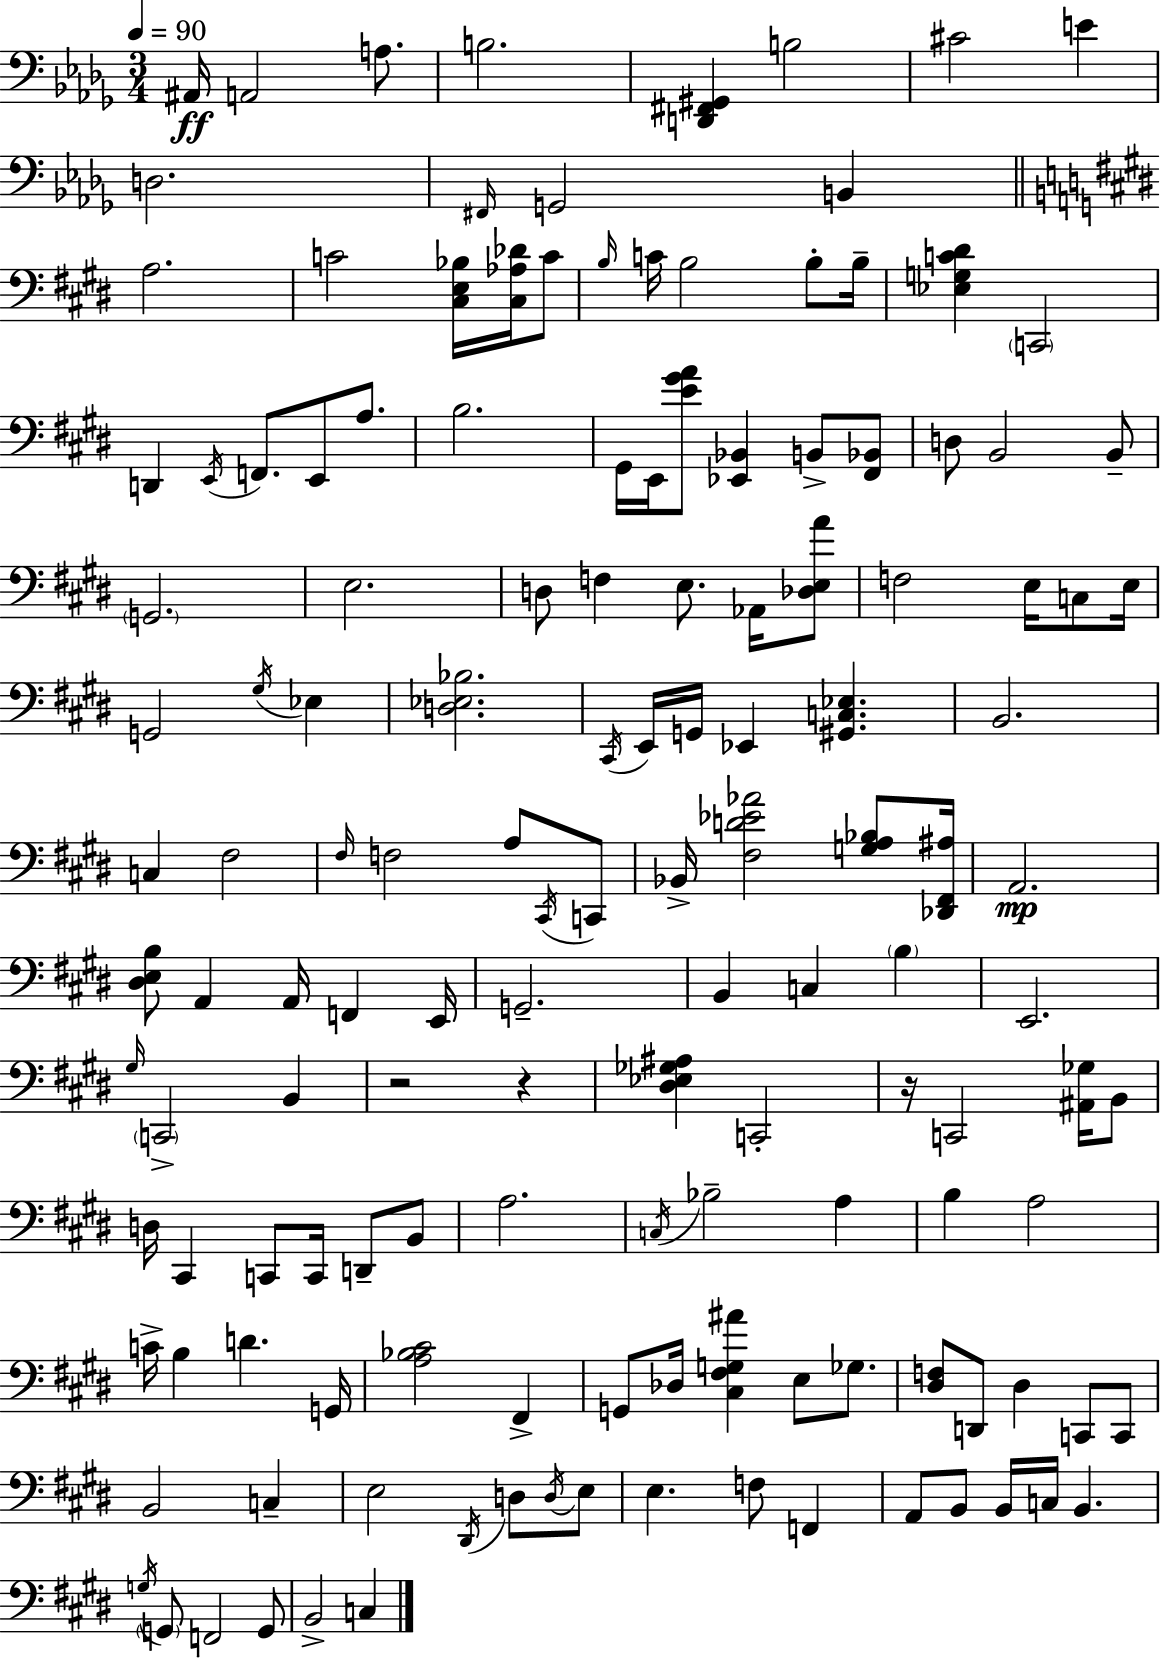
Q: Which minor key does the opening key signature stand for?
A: Bb minor